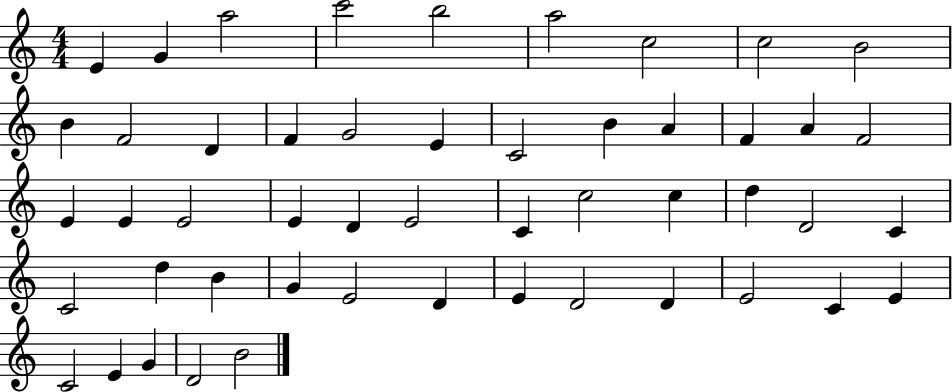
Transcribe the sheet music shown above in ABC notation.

X:1
T:
M:4/4
L:1/8
K:C
E2 G2 a4 | c'4 b4 | a4 c4 | c4 B4 |
B2 F4 D2 | F2 G4 E2 | C4 B2 A2 | F2 A2 F4 |
E2 E2 E4 | E2 D2 E4 | C2 c4 c2 | d2 D4 C2 |
C4 d2 B2 | G2 E4 D2 | E2 D4 D2 | E4 C2 E2 |
C4 E2 G2 | D4 B4 |]